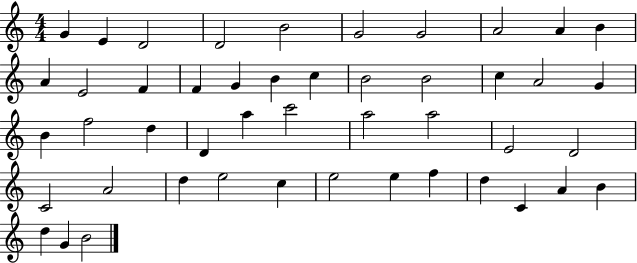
X:1
T:
M:4/4
L:1/8
K:C
G2 E2 D4 | D4 B4 | G4 G4 | A4 A2 B2 |
A2 E4 F2 | F2 G2 B2 c2 | B4 B4 | c2 A4 G2 |
B2 f4 d2 | D2 a2 c'4 | a4 a4 | E4 D4 |
C4 A4 | d2 e4 c2 | e4 e2 f2 | d2 C2 A2 B2 |
d2 G2 B4 |]